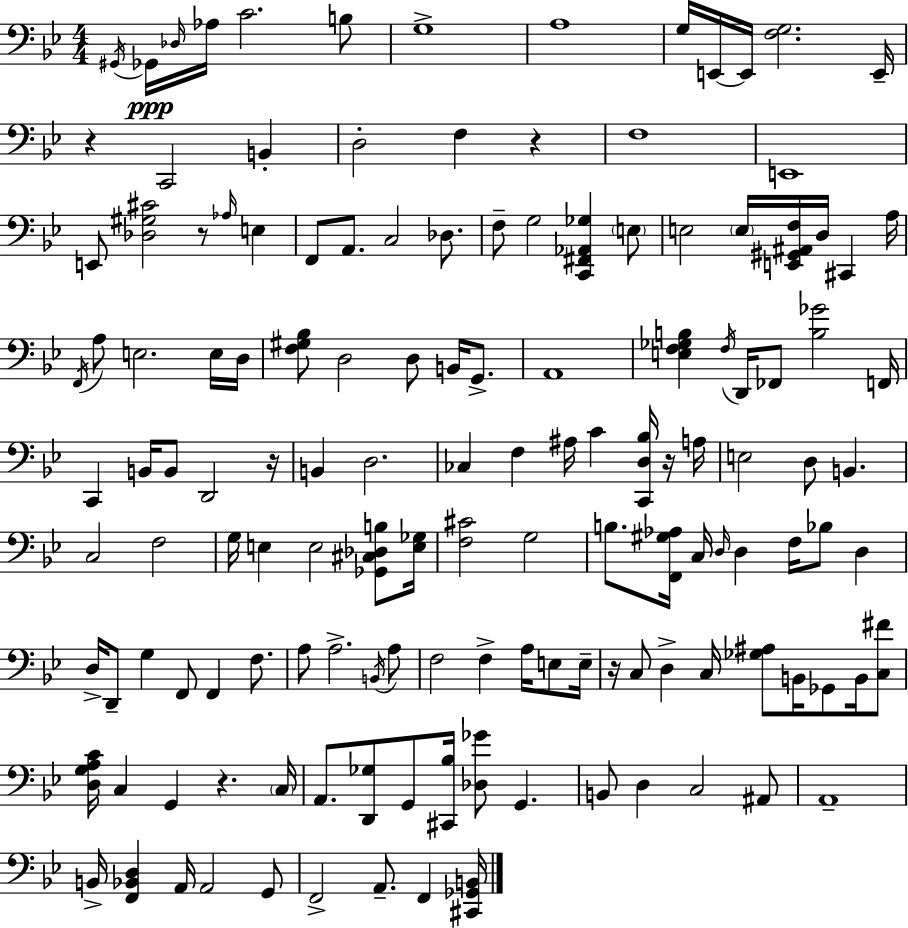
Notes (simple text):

{G#2/s} Gb2/s {Db3/s} Ab3/s C4/h. B3/e G3/w A3/w G3/s E2/s E2/s [F3,G3]/h. E2/s R/q C2/h B2/q D3/h F3/q R/q F3/w E2/w E2/e [Db3,G#3,C#4]/h R/e {Ab3/s} E3/q F2/e A2/e. C3/h Db3/e. F3/e G3/h [C2,F#2,Ab2,Gb3]/q E3/e E3/h E3/s [E2,G#2,A#2,F3]/s D3/s C#2/q A3/s {F2/s} A3/e E3/h. E3/s D3/s [F3,G#3,Bb3]/e D3/h D3/e B2/s G2/e. A2/w [E3,F3,Gb3,B3]/q {F3/s} D2/s Fb2/e [B3,Gb4]/h F2/s C2/q B2/s B2/e D2/h R/s B2/q D3/h. Cb3/q F3/q A#3/s C4/q [C2,D3,Bb3]/s R/s A3/s E3/h D3/e B2/q. C3/h F3/h G3/s E3/q E3/h [Gb2,C#3,Db3,B3]/e [E3,Gb3]/s [F3,C#4]/h G3/h B3/e. [F2,G#3,Ab3]/s C3/s {D3/s} D3/q F3/s Bb3/e D3/q D3/s D2/e G3/q F2/e F2/q F3/e. A3/e A3/h. {B2/s} A3/e F3/h F3/q A3/s E3/e E3/s R/s C3/e D3/q C3/s [Gb3,A#3]/e B2/s Gb2/e B2/s [C3,F#4]/e [D3,G3,A3,C4]/s C3/q G2/q R/q. C3/s A2/e. [D2,Gb3]/e G2/e [C#2,Bb3]/s [Db3,Gb4]/e G2/q. B2/e D3/q C3/h A#2/e A2/w B2/s [F2,Bb2,D3]/q A2/s A2/h G2/e F2/h A2/e. F2/q [C#2,Gb2,B2]/s